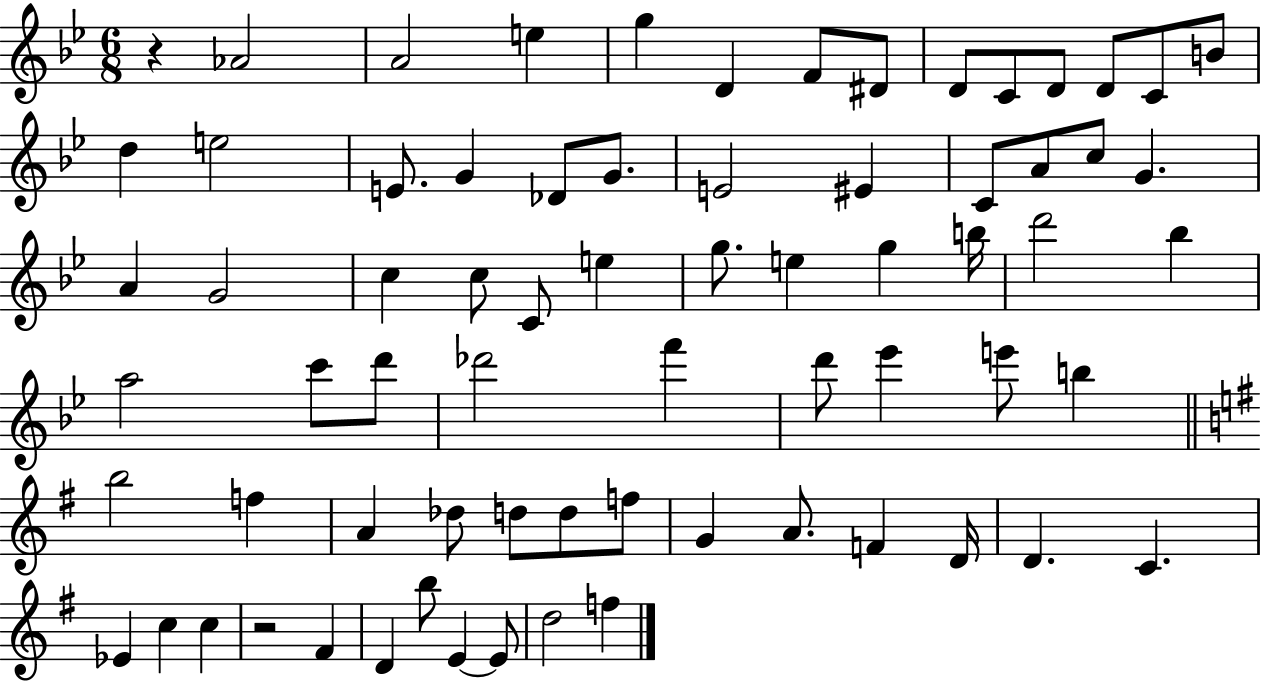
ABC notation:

X:1
T:
M:6/8
L:1/8
K:Bb
z2 _A4 | A4 =e2 | g2 D2 F ^D | D C D D C =B |
d2 =e4 | =E3/2 G2 _D G3/2 | =E4 ^E2 | C A c G3 |
A2 G4 | c2 c C =e2 | g3/2 =e2 g2 =b/2 | d'4 b2 |
a4 c' d' | _d'4 f'2 | d' e'2 =e' =b2 ||
K:G
b4 =f2 | A2 _d =d =d =f | G2 A3/2 =F2 D/2 | D3 C3 |
_E2 c2 c2 | z4 F2 | D2 b E2- E | d4 =f2 |]